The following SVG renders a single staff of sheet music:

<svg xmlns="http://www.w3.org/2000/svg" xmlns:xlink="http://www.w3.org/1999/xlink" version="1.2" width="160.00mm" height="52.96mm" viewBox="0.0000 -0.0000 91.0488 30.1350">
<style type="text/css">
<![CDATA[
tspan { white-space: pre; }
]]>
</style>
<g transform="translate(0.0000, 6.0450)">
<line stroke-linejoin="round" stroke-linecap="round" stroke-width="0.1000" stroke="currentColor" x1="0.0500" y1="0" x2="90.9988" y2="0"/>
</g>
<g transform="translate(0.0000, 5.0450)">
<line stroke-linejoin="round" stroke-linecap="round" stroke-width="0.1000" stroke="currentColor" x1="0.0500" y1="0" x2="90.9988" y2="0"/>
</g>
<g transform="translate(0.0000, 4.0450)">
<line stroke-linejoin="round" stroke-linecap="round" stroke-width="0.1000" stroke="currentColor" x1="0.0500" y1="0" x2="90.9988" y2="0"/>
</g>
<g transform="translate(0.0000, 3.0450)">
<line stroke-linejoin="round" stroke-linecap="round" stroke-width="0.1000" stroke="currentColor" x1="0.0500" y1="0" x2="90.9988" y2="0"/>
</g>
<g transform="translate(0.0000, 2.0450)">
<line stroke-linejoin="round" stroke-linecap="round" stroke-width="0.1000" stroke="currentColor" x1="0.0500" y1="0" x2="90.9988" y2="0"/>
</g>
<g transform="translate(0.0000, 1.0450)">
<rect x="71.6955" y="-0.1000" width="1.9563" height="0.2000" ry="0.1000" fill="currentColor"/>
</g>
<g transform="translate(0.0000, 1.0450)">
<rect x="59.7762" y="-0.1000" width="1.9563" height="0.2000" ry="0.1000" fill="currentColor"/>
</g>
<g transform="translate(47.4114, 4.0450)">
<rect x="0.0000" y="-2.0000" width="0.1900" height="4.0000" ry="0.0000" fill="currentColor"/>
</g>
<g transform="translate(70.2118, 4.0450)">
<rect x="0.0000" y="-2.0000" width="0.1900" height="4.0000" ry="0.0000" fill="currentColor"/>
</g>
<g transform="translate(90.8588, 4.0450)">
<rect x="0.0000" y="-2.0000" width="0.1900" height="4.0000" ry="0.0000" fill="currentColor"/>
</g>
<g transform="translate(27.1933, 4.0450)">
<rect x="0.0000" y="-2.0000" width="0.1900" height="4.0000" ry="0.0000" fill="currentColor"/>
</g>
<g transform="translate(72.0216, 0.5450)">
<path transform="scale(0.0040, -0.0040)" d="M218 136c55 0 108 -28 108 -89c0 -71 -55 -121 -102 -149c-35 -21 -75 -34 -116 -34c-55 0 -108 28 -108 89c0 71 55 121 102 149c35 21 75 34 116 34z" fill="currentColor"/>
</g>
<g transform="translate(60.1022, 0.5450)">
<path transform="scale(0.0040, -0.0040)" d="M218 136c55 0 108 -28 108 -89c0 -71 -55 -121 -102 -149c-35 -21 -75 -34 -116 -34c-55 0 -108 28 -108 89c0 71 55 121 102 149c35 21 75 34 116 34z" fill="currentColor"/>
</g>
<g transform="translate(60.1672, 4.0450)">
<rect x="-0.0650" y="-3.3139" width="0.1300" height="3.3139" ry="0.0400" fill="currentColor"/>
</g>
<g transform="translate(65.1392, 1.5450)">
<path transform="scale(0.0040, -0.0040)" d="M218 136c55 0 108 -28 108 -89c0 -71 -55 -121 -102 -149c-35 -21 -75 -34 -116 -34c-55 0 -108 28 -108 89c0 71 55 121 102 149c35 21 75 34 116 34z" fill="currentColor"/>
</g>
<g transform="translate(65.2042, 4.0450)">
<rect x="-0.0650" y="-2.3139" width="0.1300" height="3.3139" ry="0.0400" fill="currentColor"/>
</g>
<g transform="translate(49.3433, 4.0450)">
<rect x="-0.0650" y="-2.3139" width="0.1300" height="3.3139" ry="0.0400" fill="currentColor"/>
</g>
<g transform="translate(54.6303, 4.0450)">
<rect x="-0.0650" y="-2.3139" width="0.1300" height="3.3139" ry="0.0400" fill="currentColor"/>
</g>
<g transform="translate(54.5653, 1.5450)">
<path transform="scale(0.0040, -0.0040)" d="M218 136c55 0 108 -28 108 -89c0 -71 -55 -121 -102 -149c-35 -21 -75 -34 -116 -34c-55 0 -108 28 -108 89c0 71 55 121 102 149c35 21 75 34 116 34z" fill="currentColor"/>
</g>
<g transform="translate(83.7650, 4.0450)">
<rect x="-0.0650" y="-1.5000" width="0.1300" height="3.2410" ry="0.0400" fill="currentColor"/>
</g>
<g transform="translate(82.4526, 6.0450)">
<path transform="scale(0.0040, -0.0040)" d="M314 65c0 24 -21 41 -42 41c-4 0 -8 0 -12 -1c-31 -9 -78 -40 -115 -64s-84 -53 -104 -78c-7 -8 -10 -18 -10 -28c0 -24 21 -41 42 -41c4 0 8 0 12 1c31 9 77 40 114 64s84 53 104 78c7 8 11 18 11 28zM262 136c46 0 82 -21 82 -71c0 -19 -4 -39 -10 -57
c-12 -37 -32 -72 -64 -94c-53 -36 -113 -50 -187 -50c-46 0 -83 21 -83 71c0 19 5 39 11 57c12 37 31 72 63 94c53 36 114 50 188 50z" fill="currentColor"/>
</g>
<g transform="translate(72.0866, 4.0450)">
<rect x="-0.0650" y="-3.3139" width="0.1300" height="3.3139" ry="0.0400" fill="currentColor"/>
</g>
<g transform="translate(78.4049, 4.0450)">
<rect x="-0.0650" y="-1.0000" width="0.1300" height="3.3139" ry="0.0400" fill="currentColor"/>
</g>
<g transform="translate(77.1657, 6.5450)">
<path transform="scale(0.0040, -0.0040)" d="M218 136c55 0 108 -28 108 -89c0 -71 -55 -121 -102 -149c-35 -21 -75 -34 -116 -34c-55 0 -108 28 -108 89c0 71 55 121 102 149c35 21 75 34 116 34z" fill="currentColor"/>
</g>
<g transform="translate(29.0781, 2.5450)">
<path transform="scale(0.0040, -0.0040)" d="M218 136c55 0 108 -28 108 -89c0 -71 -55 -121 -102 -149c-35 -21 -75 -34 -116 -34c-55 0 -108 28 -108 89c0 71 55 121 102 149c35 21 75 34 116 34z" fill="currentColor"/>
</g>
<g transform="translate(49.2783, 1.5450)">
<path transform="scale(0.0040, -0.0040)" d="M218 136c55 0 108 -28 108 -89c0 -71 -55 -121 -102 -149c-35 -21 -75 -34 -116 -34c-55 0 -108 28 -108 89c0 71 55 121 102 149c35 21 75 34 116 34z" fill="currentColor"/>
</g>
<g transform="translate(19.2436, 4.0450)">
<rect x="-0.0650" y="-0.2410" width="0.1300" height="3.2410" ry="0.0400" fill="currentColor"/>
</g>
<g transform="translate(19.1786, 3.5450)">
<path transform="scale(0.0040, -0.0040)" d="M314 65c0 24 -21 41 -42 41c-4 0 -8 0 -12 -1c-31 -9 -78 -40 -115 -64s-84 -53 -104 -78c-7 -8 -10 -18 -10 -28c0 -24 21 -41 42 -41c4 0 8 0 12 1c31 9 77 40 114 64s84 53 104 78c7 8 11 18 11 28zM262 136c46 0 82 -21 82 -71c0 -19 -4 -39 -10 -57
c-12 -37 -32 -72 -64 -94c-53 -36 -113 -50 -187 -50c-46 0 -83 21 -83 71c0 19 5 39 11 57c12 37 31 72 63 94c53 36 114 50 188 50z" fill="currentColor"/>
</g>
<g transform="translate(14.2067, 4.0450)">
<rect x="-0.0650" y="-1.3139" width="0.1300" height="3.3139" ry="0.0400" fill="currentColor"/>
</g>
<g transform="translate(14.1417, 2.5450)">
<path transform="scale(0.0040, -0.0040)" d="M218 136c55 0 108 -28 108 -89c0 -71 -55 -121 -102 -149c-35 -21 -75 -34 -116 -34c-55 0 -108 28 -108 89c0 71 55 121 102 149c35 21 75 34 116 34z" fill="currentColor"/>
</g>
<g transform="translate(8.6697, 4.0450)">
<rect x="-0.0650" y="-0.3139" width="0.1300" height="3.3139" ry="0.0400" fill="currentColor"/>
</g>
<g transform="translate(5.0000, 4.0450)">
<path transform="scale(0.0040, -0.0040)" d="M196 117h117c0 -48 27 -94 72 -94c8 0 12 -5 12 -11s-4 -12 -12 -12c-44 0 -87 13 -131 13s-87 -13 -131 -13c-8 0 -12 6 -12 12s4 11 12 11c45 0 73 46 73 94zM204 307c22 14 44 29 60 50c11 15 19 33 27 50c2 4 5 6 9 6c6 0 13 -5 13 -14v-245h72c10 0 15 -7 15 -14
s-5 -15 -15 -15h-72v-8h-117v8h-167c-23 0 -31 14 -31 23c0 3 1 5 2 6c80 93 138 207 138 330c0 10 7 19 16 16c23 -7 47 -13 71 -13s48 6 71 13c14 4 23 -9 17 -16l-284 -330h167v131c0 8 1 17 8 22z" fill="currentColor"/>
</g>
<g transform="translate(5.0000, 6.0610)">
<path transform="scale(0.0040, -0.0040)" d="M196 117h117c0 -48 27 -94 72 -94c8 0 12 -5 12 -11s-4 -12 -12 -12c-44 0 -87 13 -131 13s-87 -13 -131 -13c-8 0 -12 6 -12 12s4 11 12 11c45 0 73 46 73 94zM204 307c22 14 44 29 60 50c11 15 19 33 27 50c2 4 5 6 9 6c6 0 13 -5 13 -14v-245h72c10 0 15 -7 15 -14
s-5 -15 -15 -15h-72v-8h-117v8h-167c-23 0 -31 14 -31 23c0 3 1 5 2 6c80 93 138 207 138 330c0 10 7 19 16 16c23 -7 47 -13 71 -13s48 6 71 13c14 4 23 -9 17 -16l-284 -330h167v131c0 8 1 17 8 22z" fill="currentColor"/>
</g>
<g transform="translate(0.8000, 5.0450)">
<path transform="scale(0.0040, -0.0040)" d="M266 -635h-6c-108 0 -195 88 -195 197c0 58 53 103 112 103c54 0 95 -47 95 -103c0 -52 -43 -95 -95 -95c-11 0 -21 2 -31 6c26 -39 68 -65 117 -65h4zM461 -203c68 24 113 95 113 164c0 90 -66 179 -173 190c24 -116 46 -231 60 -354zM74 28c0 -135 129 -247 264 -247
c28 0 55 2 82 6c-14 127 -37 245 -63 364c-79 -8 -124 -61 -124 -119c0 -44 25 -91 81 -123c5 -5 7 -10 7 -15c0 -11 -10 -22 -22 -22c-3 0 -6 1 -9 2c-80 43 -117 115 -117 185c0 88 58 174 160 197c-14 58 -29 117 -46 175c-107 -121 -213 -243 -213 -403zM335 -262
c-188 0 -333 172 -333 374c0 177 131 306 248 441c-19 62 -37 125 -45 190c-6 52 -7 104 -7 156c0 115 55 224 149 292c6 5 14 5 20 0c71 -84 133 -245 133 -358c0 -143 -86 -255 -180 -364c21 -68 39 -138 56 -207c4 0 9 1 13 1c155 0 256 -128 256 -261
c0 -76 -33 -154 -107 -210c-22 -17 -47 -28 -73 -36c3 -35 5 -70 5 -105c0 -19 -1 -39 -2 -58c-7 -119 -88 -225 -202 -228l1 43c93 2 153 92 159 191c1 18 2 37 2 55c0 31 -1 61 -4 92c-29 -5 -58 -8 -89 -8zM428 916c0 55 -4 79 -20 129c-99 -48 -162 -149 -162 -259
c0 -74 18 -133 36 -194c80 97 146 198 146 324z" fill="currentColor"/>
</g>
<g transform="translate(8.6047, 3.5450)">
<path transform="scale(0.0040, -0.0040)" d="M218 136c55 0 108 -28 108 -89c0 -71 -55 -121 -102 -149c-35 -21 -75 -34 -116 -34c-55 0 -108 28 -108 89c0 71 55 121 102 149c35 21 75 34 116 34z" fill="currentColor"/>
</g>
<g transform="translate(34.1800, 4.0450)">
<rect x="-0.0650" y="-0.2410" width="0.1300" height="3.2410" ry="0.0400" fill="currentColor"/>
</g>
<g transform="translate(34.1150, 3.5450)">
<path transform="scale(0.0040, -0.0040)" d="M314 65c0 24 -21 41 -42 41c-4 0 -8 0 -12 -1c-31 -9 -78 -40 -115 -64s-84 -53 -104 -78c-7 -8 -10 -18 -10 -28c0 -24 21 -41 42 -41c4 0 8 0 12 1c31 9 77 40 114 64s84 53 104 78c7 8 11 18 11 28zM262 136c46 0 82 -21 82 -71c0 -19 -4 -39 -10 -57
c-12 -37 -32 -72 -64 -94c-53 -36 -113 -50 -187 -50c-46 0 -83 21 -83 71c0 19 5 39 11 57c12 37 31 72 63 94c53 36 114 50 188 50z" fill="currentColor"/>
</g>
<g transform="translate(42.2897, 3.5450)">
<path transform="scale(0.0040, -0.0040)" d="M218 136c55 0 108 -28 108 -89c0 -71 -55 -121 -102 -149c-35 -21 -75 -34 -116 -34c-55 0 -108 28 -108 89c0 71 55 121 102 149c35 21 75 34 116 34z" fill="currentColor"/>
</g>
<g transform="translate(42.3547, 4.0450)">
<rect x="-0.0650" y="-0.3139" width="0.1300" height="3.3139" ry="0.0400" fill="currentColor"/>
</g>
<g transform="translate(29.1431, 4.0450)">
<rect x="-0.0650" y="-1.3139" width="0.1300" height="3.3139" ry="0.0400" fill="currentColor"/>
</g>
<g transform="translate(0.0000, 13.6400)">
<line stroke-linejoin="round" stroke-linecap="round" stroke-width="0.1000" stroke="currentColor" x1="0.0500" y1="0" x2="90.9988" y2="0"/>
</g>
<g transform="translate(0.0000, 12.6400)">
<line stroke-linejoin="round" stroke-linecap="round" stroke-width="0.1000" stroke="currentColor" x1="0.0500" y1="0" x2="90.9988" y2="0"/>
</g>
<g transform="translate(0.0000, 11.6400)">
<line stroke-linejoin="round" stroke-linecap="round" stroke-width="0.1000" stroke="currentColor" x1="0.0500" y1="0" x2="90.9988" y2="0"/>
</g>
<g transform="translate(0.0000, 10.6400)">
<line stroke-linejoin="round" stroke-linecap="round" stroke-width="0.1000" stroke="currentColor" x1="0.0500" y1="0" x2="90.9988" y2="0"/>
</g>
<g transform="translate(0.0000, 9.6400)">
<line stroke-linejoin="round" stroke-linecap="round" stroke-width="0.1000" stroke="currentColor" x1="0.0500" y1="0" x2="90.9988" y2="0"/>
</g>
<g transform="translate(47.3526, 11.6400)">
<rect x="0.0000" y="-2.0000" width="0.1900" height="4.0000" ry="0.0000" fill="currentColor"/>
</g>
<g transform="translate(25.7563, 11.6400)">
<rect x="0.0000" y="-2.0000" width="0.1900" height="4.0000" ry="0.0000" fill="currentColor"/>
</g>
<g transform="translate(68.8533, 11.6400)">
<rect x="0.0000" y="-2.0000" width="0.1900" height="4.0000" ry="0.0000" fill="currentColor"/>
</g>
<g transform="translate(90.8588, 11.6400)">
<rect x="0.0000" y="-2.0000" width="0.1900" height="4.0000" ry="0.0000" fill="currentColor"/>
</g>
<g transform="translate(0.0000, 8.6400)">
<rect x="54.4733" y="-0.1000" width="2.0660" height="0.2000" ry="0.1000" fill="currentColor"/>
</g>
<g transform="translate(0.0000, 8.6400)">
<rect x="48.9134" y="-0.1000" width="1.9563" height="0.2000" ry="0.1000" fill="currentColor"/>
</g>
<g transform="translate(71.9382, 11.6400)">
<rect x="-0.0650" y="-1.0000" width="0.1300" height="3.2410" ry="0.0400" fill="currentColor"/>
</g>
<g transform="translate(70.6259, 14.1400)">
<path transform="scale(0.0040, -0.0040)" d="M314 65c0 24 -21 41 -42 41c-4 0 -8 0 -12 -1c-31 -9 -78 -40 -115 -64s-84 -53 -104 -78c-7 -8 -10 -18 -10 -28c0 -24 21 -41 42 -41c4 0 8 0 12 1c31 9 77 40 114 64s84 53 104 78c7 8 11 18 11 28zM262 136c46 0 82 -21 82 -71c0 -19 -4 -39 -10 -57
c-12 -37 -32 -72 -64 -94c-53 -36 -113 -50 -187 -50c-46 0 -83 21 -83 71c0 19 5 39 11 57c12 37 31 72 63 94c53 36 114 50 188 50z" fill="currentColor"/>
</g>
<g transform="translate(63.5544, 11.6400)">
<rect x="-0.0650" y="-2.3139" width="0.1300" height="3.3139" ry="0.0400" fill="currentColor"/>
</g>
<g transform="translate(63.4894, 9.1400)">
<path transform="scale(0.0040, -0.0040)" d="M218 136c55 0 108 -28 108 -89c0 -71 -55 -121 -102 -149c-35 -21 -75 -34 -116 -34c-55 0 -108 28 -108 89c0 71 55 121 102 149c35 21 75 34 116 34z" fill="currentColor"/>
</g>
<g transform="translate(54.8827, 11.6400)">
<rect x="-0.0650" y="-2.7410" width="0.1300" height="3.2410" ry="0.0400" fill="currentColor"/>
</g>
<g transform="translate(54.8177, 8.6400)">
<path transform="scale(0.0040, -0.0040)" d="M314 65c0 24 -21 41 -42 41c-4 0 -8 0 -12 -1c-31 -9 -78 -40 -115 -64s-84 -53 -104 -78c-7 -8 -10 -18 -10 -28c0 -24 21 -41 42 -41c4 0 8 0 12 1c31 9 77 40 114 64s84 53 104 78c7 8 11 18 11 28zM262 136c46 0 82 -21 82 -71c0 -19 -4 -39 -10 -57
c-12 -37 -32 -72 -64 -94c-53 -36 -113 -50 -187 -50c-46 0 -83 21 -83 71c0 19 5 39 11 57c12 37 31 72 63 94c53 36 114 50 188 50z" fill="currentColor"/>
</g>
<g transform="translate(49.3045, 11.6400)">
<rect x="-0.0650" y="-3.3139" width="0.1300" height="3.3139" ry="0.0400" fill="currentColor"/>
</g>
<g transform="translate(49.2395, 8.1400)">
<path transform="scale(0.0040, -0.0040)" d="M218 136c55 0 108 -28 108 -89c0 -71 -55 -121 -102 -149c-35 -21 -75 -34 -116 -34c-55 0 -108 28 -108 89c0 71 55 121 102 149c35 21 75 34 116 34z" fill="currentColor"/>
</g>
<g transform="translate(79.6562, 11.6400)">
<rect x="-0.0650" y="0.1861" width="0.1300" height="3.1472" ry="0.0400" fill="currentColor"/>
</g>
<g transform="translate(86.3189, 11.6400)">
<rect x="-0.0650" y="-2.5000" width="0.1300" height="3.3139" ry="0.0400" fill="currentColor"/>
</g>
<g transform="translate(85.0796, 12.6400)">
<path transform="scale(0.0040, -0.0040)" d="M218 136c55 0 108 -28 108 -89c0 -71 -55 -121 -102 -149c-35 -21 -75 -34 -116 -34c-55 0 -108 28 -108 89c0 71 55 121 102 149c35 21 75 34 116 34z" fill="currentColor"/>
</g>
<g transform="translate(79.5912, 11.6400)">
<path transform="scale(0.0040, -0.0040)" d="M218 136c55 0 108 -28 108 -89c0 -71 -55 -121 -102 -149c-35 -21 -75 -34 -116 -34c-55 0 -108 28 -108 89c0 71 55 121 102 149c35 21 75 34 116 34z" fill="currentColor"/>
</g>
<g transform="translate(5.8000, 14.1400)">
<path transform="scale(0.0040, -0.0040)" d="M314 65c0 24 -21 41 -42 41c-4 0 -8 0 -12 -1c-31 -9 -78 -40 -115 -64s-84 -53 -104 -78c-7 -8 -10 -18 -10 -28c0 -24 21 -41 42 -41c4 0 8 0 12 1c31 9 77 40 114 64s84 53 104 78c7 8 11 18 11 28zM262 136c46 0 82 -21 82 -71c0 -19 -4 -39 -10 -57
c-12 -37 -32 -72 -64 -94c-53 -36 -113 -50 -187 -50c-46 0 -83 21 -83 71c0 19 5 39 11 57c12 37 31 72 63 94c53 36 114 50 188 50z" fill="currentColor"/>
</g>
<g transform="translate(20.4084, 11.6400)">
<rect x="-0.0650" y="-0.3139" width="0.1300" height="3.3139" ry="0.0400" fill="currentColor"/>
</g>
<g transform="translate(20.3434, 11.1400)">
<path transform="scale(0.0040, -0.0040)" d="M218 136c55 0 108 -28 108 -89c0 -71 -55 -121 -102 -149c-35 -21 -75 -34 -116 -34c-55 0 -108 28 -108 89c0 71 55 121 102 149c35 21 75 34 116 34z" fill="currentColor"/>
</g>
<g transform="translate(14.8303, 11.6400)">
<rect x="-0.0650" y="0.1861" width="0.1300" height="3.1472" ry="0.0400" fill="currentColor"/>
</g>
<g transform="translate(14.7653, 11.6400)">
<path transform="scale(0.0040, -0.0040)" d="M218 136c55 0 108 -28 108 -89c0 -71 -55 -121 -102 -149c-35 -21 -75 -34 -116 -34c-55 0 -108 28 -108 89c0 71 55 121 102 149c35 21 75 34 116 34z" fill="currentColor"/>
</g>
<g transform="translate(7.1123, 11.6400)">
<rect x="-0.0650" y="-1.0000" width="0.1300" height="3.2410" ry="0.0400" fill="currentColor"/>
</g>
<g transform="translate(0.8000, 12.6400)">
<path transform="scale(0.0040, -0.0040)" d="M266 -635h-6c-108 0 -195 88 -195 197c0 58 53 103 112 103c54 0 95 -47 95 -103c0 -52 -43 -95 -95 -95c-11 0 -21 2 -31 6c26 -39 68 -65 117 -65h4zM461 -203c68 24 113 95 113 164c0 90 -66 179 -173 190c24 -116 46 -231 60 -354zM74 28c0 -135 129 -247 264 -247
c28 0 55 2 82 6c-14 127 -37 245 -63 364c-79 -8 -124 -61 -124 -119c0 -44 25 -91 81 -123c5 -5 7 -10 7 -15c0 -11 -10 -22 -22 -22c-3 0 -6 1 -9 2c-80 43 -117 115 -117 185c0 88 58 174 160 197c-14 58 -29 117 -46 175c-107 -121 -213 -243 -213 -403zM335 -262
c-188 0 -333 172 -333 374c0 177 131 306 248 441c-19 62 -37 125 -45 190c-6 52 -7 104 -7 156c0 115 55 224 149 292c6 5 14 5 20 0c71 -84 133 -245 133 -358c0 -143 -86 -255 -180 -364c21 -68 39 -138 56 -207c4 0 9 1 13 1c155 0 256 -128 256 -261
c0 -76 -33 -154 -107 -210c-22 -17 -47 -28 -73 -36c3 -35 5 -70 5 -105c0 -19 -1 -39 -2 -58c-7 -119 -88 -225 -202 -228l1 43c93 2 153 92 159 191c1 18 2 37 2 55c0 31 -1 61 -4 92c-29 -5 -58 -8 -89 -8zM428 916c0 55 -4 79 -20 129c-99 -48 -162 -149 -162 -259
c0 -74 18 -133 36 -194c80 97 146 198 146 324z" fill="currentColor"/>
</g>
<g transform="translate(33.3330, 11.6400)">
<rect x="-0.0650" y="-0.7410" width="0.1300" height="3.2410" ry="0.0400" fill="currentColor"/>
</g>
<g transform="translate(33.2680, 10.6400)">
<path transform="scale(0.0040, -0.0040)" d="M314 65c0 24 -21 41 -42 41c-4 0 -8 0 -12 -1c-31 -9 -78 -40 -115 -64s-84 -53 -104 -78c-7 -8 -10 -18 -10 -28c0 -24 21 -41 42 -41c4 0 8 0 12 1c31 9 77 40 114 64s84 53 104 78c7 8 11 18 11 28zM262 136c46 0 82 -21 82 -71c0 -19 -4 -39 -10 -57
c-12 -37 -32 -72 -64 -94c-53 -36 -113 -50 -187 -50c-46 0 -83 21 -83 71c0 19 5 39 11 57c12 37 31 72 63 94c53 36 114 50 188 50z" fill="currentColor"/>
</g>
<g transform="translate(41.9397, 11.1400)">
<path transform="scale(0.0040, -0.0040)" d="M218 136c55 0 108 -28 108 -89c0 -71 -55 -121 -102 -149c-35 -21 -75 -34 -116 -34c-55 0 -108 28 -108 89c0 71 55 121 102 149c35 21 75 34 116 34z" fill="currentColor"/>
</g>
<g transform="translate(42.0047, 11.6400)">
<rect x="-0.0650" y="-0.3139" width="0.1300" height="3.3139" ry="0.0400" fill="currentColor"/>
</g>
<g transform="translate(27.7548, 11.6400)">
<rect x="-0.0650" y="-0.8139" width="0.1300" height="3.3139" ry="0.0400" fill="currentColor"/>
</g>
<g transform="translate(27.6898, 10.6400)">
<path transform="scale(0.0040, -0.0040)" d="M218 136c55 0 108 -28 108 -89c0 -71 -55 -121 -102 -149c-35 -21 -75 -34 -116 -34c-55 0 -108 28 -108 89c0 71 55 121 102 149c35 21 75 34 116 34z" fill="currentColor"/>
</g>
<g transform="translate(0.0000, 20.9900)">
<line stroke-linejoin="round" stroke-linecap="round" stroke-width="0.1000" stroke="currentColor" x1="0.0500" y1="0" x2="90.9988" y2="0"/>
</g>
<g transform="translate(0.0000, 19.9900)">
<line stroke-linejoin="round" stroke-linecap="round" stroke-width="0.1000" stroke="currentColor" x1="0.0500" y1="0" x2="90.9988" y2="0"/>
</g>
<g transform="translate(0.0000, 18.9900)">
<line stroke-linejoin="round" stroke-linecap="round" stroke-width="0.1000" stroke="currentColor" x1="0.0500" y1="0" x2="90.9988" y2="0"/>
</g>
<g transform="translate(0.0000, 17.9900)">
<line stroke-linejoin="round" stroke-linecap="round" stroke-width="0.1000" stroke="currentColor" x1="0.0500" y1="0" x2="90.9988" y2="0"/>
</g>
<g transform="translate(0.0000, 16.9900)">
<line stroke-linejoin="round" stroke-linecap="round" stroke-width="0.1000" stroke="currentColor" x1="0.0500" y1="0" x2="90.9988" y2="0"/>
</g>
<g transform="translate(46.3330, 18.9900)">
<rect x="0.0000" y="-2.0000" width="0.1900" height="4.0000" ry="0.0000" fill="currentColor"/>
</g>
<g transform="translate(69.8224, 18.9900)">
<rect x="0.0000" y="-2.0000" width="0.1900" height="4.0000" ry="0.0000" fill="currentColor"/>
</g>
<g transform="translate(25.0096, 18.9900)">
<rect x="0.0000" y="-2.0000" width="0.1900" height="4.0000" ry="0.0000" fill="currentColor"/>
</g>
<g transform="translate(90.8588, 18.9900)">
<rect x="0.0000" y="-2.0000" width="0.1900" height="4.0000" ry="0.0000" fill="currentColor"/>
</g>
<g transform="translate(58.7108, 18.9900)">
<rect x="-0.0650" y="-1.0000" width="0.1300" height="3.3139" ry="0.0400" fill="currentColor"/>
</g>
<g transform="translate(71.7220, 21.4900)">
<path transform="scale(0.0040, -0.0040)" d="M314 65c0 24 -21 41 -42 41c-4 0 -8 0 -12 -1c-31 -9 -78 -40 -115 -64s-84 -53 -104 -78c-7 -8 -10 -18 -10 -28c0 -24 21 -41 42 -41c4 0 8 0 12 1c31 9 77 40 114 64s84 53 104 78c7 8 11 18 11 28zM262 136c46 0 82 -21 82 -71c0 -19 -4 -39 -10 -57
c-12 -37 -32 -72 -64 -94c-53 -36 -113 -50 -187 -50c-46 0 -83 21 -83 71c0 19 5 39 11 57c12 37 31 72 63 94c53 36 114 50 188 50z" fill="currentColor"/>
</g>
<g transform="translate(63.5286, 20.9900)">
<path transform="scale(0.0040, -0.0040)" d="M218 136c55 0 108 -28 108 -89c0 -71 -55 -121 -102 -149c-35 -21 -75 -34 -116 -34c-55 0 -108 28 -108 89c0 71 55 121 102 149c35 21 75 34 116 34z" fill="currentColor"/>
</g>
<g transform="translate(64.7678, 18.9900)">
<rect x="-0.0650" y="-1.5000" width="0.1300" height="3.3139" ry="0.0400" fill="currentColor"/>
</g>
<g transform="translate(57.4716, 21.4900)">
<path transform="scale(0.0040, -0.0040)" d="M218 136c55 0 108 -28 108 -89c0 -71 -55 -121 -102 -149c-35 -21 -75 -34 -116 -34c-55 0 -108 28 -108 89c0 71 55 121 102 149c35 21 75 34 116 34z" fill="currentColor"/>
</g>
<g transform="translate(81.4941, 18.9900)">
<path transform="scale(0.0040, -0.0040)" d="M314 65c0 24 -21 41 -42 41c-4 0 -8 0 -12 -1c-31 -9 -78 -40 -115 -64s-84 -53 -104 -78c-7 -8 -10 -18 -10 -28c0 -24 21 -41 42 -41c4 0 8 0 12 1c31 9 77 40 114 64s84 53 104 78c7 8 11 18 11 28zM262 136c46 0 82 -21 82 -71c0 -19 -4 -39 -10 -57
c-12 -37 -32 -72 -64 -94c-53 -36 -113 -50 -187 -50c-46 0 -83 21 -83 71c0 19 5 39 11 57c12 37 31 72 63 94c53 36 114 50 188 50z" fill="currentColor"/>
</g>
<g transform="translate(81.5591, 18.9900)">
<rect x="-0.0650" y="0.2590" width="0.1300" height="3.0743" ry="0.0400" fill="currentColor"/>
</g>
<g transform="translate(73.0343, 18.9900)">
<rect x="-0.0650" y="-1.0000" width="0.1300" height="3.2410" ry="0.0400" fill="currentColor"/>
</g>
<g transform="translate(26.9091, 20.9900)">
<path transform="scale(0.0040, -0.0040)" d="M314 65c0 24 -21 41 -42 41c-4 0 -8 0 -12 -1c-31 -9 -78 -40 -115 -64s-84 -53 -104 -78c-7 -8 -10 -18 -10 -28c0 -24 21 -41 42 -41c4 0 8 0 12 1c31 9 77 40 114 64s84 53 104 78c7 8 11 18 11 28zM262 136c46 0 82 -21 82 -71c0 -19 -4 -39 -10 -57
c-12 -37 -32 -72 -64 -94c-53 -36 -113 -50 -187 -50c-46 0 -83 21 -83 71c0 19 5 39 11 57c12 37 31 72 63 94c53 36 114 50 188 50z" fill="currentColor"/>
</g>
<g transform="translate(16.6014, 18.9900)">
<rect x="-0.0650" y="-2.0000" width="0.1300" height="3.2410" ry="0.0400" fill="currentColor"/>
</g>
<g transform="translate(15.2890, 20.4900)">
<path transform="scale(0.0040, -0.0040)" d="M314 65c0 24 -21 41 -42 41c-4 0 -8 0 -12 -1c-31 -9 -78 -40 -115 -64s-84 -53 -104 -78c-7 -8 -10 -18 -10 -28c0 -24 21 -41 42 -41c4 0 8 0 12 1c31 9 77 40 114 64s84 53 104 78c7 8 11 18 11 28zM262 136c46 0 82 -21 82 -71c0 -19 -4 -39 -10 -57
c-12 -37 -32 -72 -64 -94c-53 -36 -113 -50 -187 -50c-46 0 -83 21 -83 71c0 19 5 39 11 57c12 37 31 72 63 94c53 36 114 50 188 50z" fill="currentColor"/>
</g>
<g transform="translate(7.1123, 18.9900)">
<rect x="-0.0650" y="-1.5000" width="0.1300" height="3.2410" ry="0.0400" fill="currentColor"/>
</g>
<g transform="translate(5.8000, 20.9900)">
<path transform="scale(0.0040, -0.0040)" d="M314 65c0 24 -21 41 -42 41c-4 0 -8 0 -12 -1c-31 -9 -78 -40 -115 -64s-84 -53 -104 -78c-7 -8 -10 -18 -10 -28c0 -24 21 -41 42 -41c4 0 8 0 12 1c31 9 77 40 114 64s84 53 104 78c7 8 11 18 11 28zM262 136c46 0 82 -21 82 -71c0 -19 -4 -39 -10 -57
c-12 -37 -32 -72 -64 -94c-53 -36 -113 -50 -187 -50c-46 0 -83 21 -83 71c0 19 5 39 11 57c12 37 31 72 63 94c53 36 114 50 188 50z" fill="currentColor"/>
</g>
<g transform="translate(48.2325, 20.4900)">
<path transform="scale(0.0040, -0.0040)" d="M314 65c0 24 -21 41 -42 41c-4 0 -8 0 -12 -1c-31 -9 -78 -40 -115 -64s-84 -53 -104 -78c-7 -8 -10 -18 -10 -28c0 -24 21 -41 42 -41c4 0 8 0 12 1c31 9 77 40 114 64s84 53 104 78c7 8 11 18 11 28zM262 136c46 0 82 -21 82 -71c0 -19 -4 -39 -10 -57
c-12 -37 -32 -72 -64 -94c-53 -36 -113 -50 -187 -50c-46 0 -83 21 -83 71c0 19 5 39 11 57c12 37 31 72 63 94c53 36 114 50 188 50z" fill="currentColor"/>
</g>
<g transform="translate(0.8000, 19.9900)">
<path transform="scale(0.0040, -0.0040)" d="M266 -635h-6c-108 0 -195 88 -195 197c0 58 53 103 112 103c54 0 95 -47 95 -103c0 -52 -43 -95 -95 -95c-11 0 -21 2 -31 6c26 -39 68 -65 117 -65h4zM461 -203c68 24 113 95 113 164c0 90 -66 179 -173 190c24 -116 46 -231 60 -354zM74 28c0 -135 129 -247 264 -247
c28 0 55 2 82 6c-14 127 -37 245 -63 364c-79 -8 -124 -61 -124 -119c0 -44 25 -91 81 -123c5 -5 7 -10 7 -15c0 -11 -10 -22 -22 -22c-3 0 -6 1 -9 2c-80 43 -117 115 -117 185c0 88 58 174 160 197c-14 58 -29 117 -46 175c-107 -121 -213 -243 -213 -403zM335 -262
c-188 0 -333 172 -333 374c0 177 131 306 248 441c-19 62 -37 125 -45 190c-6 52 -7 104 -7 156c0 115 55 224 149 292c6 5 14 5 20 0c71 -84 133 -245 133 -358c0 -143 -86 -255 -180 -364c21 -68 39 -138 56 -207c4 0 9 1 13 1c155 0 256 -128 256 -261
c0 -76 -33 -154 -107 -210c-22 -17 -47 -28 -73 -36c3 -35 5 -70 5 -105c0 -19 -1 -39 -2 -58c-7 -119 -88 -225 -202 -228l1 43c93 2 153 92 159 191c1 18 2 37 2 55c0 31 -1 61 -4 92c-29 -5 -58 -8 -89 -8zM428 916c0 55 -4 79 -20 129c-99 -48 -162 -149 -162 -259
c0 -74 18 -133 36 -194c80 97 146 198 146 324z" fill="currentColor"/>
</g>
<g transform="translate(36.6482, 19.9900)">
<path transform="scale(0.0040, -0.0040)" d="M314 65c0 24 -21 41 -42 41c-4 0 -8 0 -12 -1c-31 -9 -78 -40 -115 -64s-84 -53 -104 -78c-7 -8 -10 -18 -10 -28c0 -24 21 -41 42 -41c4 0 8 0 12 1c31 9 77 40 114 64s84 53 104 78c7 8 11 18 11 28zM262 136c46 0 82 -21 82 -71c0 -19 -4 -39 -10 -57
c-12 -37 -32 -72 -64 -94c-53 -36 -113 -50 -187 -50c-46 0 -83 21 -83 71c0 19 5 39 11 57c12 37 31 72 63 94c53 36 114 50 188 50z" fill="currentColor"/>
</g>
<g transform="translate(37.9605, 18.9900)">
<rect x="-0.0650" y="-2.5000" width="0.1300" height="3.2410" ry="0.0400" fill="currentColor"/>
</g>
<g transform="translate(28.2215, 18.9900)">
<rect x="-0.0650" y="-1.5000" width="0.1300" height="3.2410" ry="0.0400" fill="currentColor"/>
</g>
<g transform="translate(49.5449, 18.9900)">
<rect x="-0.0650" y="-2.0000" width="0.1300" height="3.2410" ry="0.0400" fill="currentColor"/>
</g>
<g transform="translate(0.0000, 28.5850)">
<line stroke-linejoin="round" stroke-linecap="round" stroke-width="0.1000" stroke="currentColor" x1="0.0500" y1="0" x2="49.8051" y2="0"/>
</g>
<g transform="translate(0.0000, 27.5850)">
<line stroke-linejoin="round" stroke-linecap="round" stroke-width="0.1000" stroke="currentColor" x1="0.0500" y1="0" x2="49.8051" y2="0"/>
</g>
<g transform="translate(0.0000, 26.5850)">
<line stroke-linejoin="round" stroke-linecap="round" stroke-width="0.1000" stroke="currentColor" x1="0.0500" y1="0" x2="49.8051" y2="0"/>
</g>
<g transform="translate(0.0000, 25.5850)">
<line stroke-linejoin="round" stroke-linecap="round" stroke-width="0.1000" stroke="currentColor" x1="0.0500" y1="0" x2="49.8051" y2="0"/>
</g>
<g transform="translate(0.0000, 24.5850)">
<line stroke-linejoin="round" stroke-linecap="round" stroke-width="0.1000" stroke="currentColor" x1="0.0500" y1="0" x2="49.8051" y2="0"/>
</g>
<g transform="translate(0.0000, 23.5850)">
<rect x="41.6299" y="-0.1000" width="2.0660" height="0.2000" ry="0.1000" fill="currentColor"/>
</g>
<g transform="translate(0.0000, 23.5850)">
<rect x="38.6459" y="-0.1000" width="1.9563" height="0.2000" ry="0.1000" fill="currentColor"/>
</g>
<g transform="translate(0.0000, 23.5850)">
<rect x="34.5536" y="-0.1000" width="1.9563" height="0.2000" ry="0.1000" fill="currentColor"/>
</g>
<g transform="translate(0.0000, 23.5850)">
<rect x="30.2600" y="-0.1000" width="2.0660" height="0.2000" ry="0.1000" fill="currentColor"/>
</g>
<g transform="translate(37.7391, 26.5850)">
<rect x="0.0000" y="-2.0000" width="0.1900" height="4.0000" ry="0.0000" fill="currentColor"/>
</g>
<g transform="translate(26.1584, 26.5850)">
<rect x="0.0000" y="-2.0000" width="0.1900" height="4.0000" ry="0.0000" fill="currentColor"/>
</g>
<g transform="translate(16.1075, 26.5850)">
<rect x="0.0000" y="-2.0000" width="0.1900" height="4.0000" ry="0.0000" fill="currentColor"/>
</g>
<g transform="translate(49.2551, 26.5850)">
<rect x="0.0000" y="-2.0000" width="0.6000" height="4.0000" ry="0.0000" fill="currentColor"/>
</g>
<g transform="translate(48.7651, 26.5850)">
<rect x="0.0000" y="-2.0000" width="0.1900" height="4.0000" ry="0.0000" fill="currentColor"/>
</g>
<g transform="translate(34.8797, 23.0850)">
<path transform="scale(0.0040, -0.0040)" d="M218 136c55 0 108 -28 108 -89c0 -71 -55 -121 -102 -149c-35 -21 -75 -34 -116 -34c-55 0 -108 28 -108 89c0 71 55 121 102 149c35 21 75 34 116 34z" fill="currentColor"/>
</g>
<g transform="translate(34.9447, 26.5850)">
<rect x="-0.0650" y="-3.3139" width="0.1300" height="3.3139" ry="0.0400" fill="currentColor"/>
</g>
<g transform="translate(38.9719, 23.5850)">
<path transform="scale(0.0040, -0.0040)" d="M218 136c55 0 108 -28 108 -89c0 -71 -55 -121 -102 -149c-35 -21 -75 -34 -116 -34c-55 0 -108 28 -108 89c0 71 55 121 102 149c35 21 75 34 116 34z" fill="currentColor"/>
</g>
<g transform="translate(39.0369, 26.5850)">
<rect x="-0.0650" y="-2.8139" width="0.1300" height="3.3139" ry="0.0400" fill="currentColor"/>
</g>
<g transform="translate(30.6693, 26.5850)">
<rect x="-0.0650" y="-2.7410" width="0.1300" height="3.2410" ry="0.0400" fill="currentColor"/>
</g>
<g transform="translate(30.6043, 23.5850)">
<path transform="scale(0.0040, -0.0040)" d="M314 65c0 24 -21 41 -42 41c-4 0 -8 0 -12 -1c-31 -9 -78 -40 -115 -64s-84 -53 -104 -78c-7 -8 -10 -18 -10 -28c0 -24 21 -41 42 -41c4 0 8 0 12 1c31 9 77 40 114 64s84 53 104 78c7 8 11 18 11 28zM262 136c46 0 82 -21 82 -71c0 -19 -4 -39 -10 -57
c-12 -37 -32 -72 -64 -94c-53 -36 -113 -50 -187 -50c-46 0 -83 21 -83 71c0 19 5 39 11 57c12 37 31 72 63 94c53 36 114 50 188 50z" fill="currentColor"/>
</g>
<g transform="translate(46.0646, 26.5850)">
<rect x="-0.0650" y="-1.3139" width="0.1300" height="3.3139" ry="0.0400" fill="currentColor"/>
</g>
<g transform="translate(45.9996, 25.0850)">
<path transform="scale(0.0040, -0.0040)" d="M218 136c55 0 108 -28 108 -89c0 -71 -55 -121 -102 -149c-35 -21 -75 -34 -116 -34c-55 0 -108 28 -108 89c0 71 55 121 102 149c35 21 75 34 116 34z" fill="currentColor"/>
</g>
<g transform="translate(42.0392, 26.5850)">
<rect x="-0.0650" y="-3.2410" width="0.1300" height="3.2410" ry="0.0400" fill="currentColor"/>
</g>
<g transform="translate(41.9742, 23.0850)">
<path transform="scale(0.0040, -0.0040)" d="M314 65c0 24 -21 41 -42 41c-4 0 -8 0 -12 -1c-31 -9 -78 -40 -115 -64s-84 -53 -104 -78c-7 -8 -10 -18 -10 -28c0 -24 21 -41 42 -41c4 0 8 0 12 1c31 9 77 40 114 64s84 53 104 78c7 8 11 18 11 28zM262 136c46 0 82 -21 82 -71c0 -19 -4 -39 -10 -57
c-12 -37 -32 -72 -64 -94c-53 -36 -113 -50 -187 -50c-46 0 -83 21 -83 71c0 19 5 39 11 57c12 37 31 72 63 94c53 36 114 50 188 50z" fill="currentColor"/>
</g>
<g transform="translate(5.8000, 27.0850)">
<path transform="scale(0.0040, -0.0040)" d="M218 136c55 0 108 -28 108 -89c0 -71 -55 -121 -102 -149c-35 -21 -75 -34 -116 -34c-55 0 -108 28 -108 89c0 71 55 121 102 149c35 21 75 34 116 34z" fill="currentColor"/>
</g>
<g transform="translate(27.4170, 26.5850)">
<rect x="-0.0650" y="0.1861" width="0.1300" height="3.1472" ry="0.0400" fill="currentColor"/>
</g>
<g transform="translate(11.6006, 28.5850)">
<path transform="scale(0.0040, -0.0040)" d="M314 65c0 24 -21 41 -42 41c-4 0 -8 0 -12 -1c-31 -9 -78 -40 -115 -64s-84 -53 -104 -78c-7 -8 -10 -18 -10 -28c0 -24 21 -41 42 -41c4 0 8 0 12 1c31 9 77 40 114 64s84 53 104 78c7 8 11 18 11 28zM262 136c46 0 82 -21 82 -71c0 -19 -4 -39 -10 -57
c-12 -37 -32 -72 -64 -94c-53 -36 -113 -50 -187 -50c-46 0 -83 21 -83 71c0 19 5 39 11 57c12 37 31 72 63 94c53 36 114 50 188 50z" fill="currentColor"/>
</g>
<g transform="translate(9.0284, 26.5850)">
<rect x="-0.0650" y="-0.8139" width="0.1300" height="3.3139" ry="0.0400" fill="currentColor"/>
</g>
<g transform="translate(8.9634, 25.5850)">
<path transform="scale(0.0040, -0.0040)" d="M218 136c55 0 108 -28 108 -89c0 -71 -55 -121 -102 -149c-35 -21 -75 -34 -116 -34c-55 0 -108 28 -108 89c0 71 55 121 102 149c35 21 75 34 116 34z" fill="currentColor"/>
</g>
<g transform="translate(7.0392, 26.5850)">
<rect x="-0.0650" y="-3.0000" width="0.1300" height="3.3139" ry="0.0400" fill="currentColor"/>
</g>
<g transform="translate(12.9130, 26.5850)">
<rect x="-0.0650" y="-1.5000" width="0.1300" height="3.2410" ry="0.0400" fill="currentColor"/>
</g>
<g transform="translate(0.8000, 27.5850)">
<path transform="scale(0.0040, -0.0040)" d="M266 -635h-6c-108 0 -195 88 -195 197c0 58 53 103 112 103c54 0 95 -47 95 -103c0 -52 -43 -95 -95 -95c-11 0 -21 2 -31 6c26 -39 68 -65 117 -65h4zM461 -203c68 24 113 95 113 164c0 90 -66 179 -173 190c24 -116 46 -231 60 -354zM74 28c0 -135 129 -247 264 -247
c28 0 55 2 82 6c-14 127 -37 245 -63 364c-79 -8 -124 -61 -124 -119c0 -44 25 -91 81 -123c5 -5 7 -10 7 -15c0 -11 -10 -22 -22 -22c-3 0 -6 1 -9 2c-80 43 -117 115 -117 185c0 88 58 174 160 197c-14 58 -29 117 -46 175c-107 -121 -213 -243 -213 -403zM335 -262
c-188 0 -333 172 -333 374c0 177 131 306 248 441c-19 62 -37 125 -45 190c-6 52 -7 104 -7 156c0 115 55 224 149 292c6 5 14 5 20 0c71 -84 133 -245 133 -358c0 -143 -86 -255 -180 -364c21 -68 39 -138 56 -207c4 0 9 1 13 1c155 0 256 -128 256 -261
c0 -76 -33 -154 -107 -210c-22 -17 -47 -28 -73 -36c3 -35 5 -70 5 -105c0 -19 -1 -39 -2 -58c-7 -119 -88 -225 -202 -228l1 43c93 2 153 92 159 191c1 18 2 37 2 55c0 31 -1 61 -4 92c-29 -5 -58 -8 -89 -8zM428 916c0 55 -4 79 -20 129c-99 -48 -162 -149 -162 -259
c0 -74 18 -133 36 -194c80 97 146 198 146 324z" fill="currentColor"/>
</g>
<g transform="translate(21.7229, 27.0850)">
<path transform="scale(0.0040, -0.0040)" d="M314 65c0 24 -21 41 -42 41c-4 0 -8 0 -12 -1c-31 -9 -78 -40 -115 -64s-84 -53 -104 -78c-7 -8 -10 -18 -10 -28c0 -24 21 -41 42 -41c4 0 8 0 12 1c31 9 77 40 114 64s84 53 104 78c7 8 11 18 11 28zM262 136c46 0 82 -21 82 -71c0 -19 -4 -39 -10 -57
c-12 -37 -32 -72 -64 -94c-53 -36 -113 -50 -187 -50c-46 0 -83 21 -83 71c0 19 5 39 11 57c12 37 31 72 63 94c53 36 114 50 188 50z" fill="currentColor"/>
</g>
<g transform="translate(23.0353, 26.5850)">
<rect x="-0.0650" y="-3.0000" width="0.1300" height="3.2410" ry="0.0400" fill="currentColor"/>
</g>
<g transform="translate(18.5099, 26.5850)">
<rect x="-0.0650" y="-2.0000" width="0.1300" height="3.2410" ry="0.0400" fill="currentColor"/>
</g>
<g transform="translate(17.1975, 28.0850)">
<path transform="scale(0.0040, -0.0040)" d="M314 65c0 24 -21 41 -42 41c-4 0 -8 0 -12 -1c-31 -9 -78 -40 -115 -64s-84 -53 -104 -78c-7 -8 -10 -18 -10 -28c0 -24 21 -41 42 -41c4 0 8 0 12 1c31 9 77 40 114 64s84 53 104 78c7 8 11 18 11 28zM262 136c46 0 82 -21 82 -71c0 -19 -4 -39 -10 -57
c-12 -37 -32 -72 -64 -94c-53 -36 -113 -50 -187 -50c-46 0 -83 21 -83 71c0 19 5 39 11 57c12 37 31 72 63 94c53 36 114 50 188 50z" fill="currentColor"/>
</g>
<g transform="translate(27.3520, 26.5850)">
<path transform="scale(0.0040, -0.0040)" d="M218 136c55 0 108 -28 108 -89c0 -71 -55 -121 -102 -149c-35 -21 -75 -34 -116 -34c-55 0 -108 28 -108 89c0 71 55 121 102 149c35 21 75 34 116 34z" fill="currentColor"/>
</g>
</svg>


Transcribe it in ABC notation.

X:1
T:
M:4/4
L:1/8
K:C
c2 e2 c4 | e2 c4 c2 | g2 g2 b2 g2 | b2 D2 E4 |
D4 B2 c2 | d2 d4 c2 | b2 a4 g2 | D4 B2 G2 |
E4 F4 | E4 G4 | F4 D2 E2 | D4 B4 |
A2 d2 E4 | F4 A4 | B2 a4 b2 | a2 b4 e2 |]